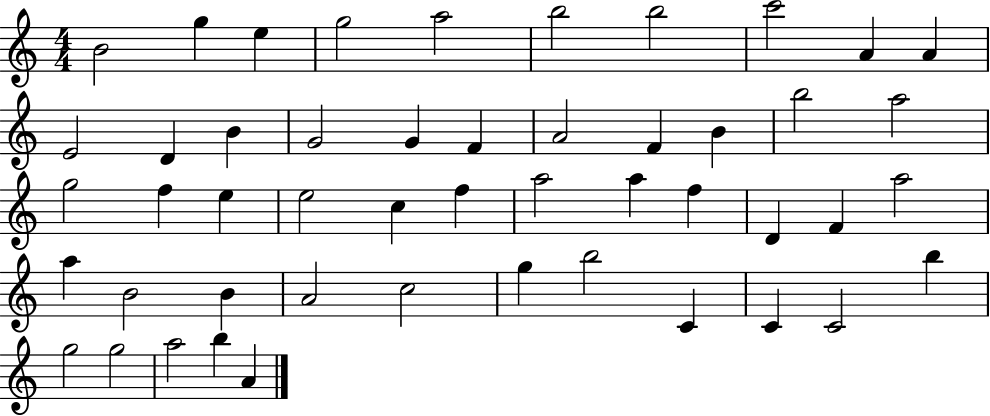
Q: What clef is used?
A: treble